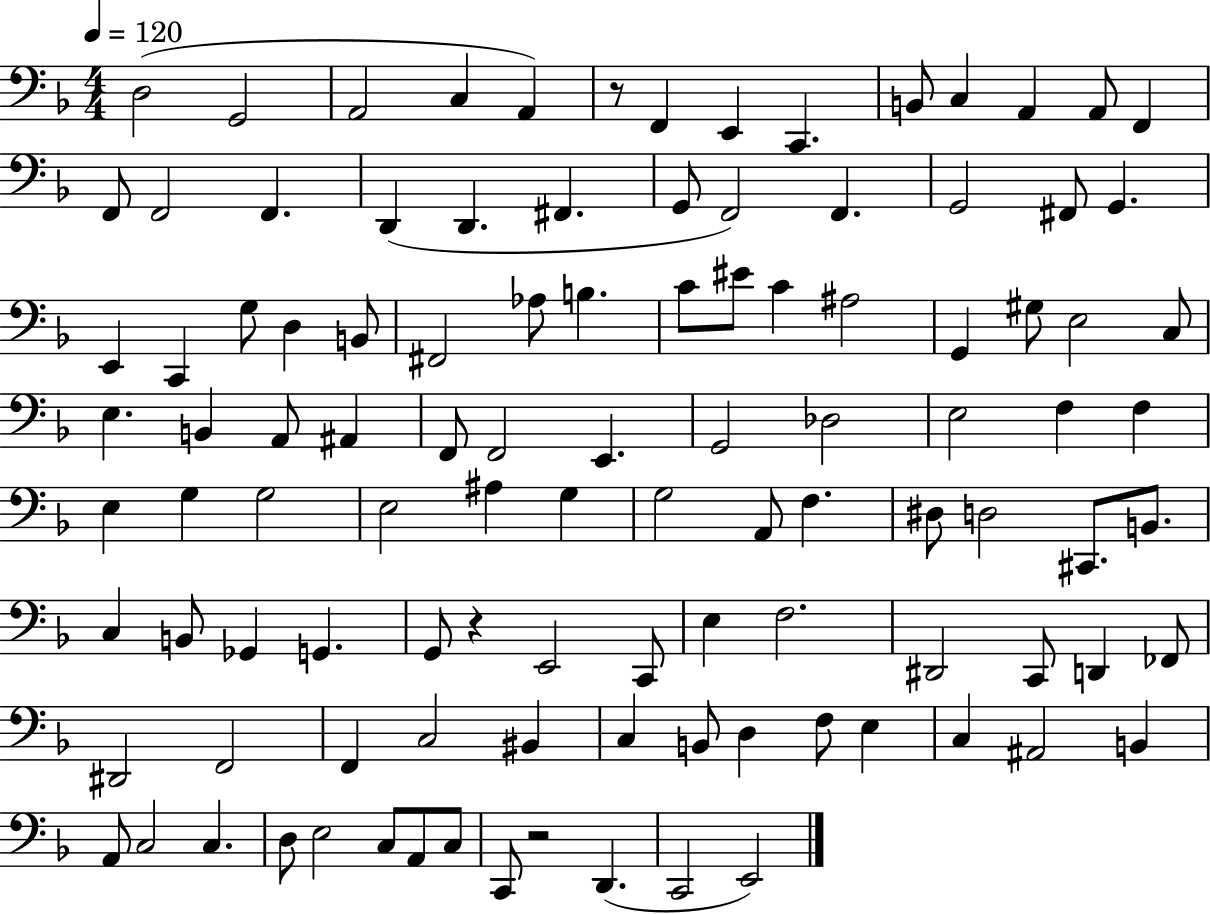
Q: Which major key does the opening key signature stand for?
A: F major